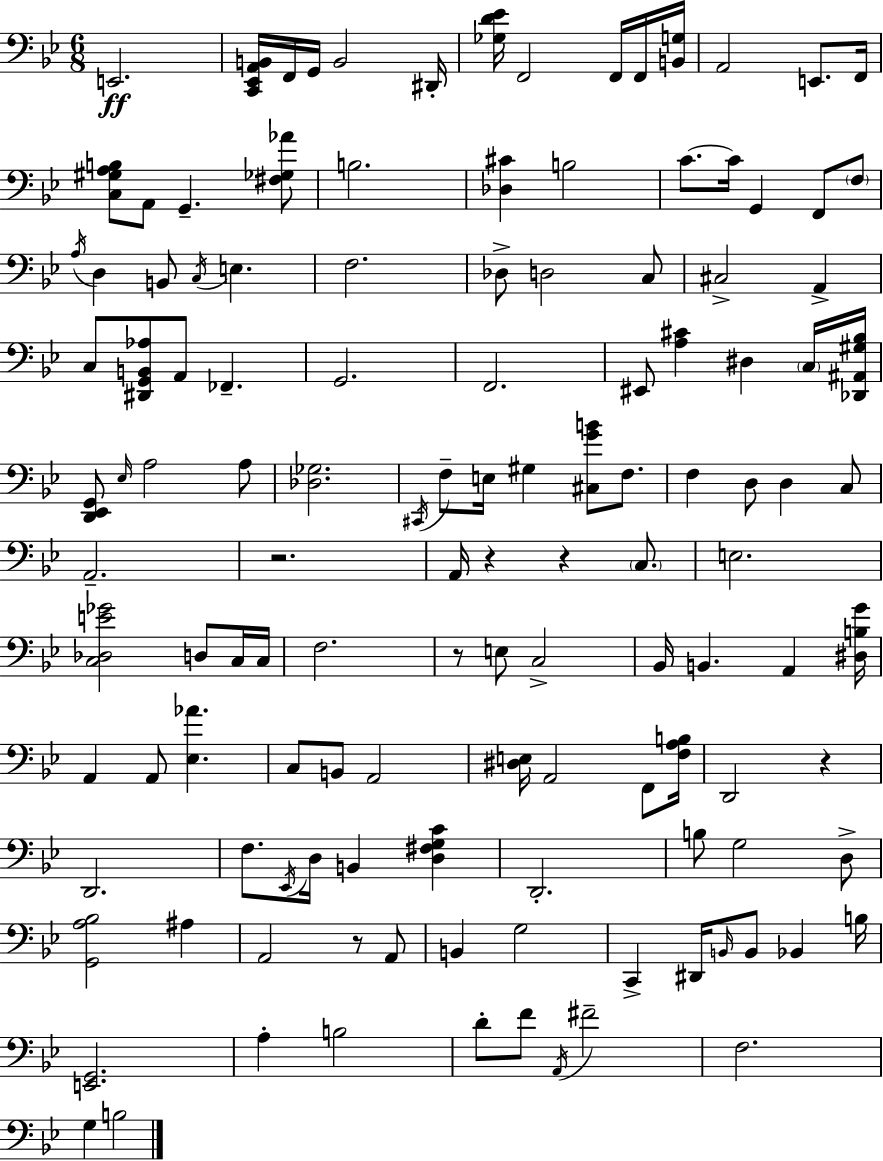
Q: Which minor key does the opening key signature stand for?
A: G minor